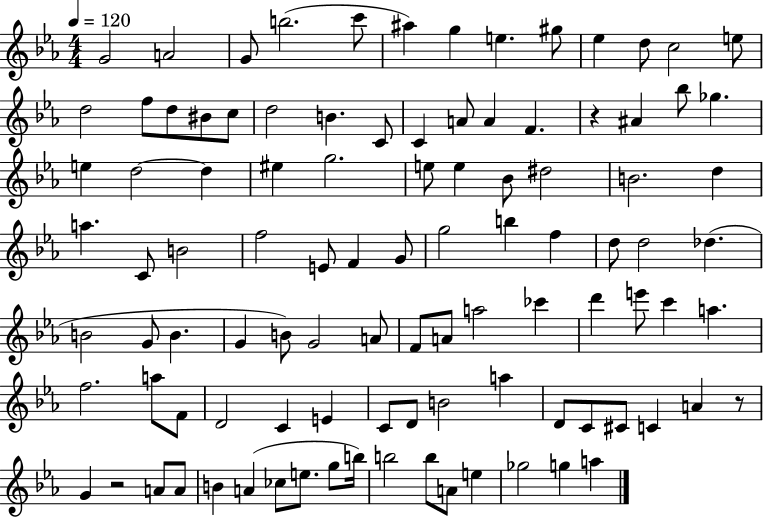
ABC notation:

X:1
T:
M:4/4
L:1/8
Q:1/4=120
K:Eb
G4 =A4 | G (=b6 c' | ^a2) g2 =e3 ^g | e2 d c4 =e |
d4 f d ^B c | d4 =B3 C | C2 =A =A2 F3 | z2 ^A2 b _g3 |
=e2 d4- d2 | ^e2 g6 | =e =e2 B ^d4 | =B6 d2 |
=a3 C =B4 | f4 =E F2 G | g4 =b2 f2 | d d4 (_d3 |
=B4 G =B3 | G2 =B) G4 =A | F =A =a4 _c'2 | d'2 =e' c'2 =a3 |
f6 =a F | D4 C2 =E2 | C D =B4 =a2 | D C ^C =C2 =A2 z |
G2 z4 =A =A | =B2 (=A2 _c =e3/2 g =b/2) | =b4 =b =A =e2 | _g4 =g2 =a2 |]